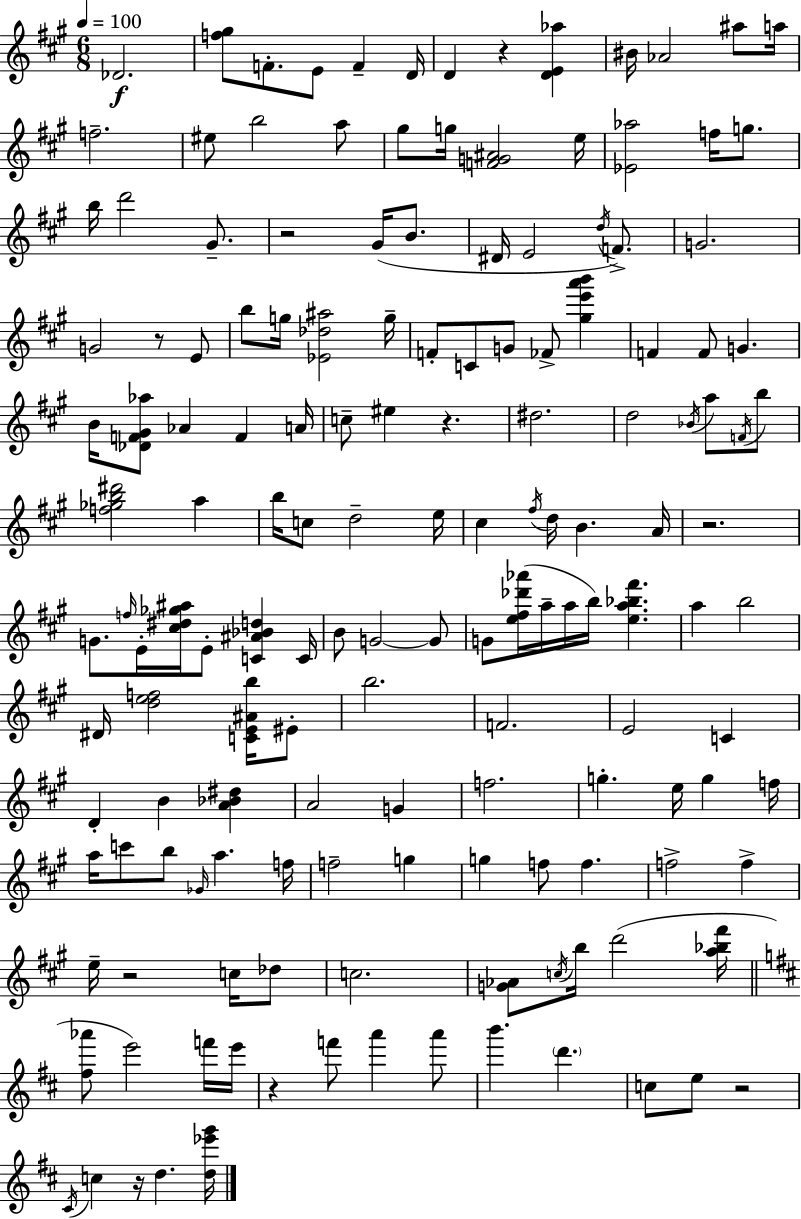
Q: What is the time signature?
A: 6/8